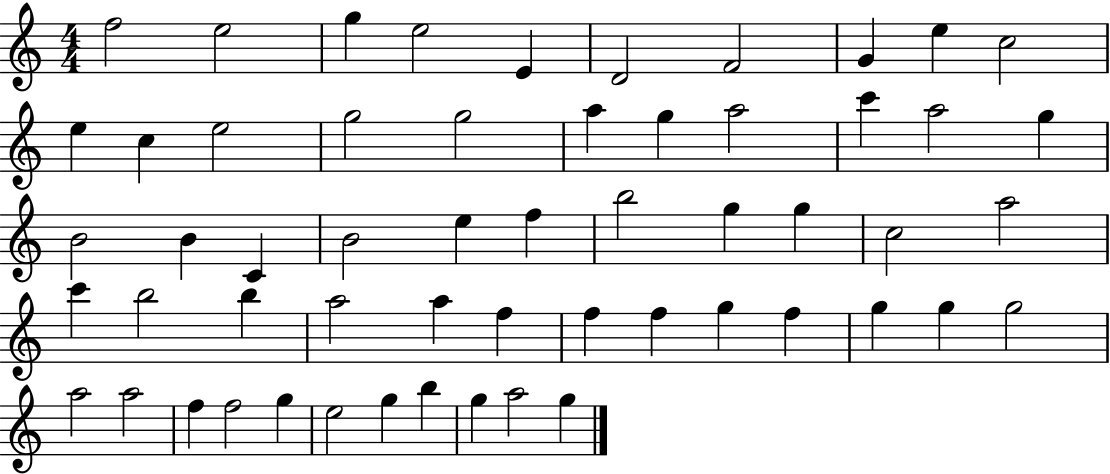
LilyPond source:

{
  \clef treble
  \numericTimeSignature
  \time 4/4
  \key c \major
  f''2 e''2 | g''4 e''2 e'4 | d'2 f'2 | g'4 e''4 c''2 | \break e''4 c''4 e''2 | g''2 g''2 | a''4 g''4 a''2 | c'''4 a''2 g''4 | \break b'2 b'4 c'4 | b'2 e''4 f''4 | b''2 g''4 g''4 | c''2 a''2 | \break c'''4 b''2 b''4 | a''2 a''4 f''4 | f''4 f''4 g''4 f''4 | g''4 g''4 g''2 | \break a''2 a''2 | f''4 f''2 g''4 | e''2 g''4 b''4 | g''4 a''2 g''4 | \break \bar "|."
}